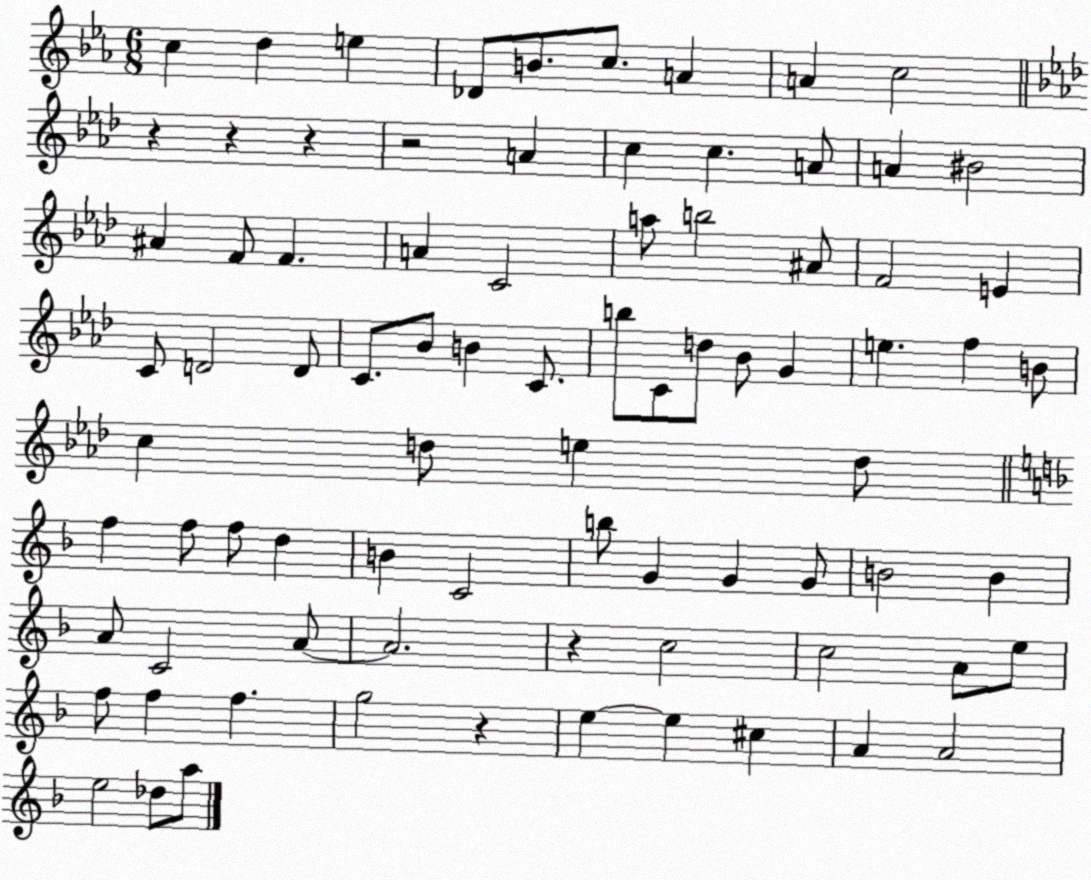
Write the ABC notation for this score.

X:1
T:
M:6/8
L:1/8
K:Eb
c2 d2 =e2 | _D =B3/2 c3/2 =A2 | =A2 c4 ||
K:Fm
z2 z2 z2 | z4 =A2 | c2 c3 =A | =A2 ^B4 |
^A2 F F3 | =A2 C4 | =a =b4 ^A | F4 =E2 |
C =D4 =D | C3/2 B =B2 C3/2 | =b C =d _B G2 | =e3 f2 =B |
c2 =d =e2 =d ||
K:F
f2 f f d2 | =B2 C4 | =b G2 G2 G | =B4 =B2 |
A C4 A- | A6 | z2 c4 | c4 A e |
f f2 f3 | g4 z2 | e2- e2 ^c2 | A2 A4 |
e4 _d a |]